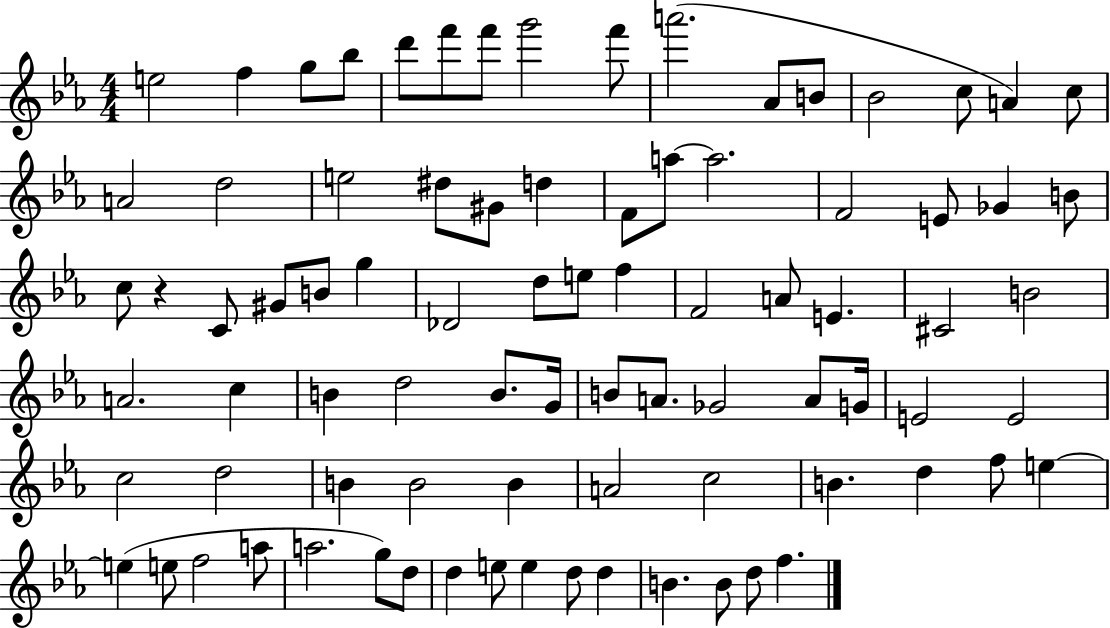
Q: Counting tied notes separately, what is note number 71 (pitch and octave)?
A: A5